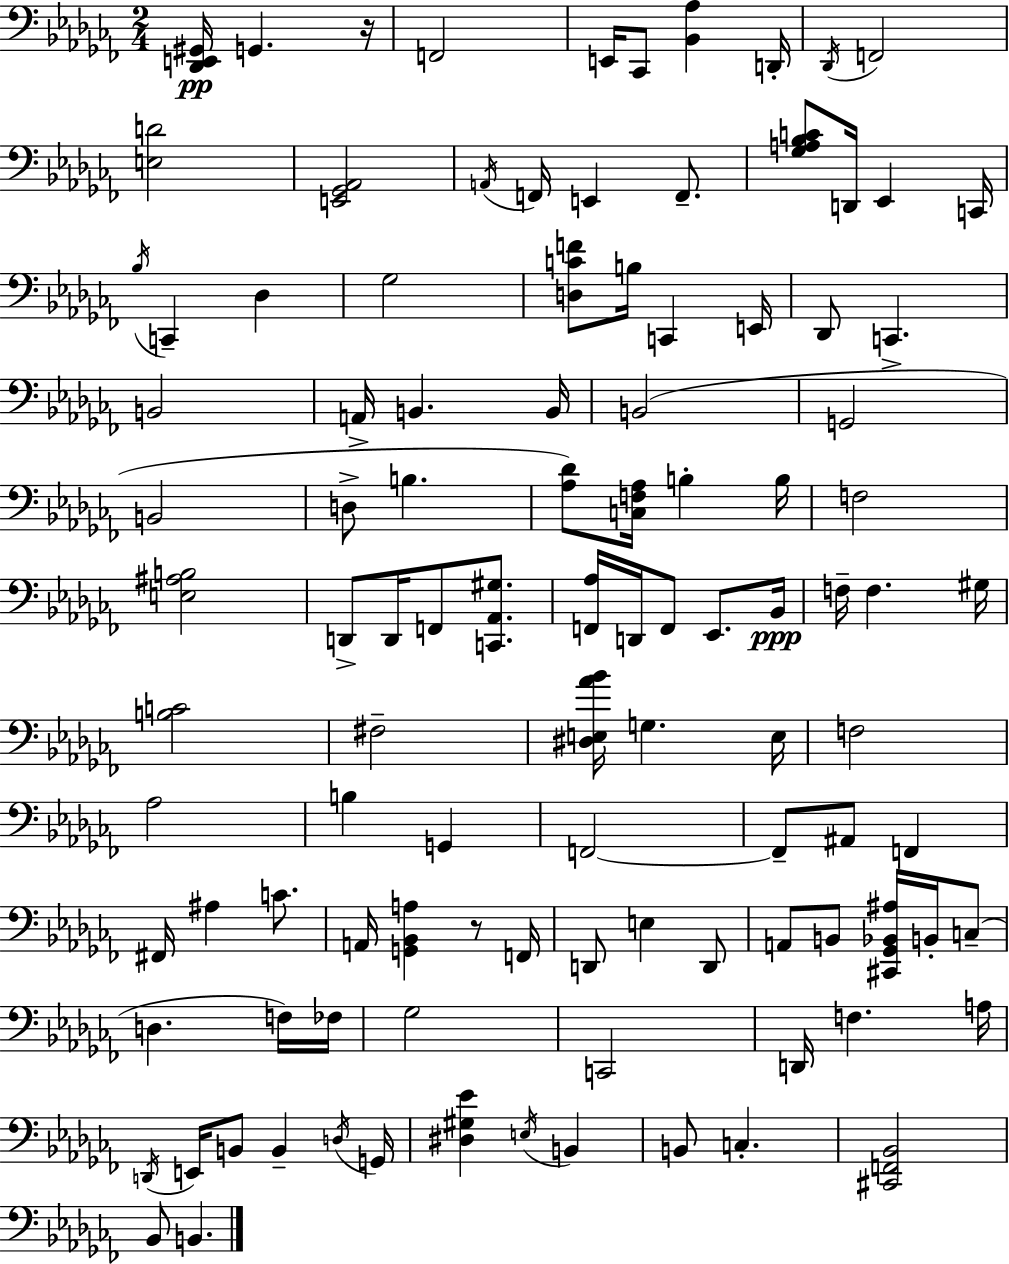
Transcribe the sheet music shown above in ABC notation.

X:1
T:
M:2/4
L:1/8
K:Abm clef=bass
!pp![D,,=E,,^G,,]/2 =G,,3 z/2 | =F,,4 | =E,,/2 C,, [B,,A,]2 .=D,,/2 | {/D,,/2} =F,,4 |
[=E,=D]4 | [=E,,G,,A,,]4 | {/=A,,/2} =F,,/2 =E,,2 !tenuto!=F,,3/2 | [G,=A,B,=C] =D,,/2 E,,2 =C,,/2 |
{/B,/2} !tenuto!=C,,2 D,2 | G,4 | [=D,=C=F] =B,/2 =C,,2 =E,,/2 | D,, !accent!=C,,3 |
=B,,4 | !accent!=A,,/2 =B,,3 =B,,/2 | (=B,,4 | =G,,4 |
=B,,4 | !accent!=D, =B,3 | [A,D]) [=C,=F,A,]/2 .=B,2 =B,/2 | =F,4 |
[=E,^A,=B,]4 | !accent!=D,, =D,,/2 =F,, [=C,,A,,^G,]3/2 | [=F,,A,]/2 =D,,/2 =F,, E,,3/2 !ppp!B,,/2 | !tenuto!=F,/2 =F,3 ^G,/2 |
[=B,=C]4 | !tenuto!^F,4 | [^D,=E,AB]/2 =G,3 =E,/2 | =F,4 |
A,4 | =B,2 =G,,2 | =F,,4- | !tenuto!=F,, ^A,, =F,,2 |
^F,,/2 ^A,2 =C3/2 | =A,,/2 [=G,,B,,=A,]2 z =F,,/2 | =D,, =E,2 =D,, | =A,, =B,, [^C,,G,,_B,,^A,]/2 .=B,,/2 (!tenuto!=C, |
=D,3 =F,/2) _F,/2 | G,4 | =C,,4 | =D,,/2 =F,3 =A,/2 |
{/=D,,/2} =E,,/2 =B,, !tenuto!=B,,2 {/=D,/2} =G,,/2 | [^D,^G,E]2 {/=E,/2} =B,,2 | =B,, .=C,3 | [^C,,=F,,B,,]4 |
B,, =B,,3 |]